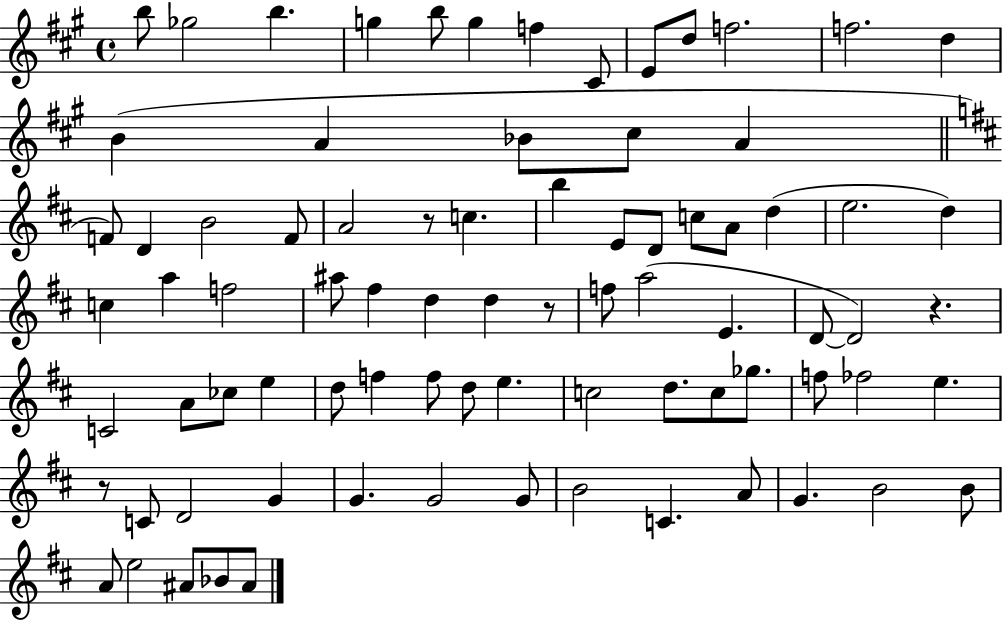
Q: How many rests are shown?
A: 4